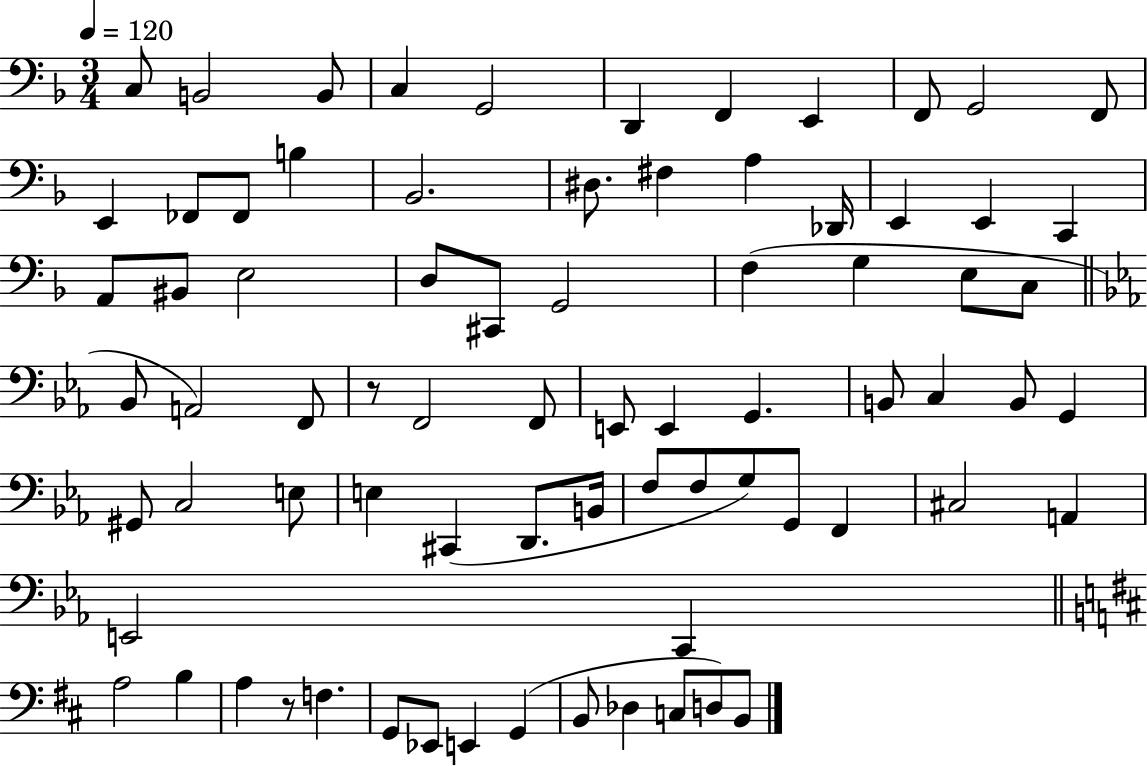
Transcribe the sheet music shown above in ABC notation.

X:1
T:
M:3/4
L:1/8
Q:1/4=120
K:F clef=bass
C, =B,,4 =B,, | C,2 G,,4 | D,,2 F,,2 E,,2 | F,, G,,4 F,, |
E,,2 _F,, _F,, =B,2 | B,,6 | ^D,3/2 ^F,2 A,2 _D,,/2 | E,,2 E,,2 C,,2 |
A,, ^B,, E,4 | D, ^C,, G,,4 | (F,2 G,2 E, C, ||
K:Cm clef=bass
B,, =A,,4) F,, | z F,,4 F,, | =E,, =E,,2 G,,3 | =B,, C,2 =B,, G,,2 |
^G,, C,4 =E, | =E,2 (^C,,2 D,,3/2 =B,,/2 | F, F, G,) G,, F,,2 | ^C,4 =A,,2 |
=E,,4 C,,2 ||
K:Bm clef=bass
A,4 B,2 | A,2 z =F,3 | G,, _E,, =E,,2 (G,,2 | B,, _D,2 =C, =D,) B,, |]